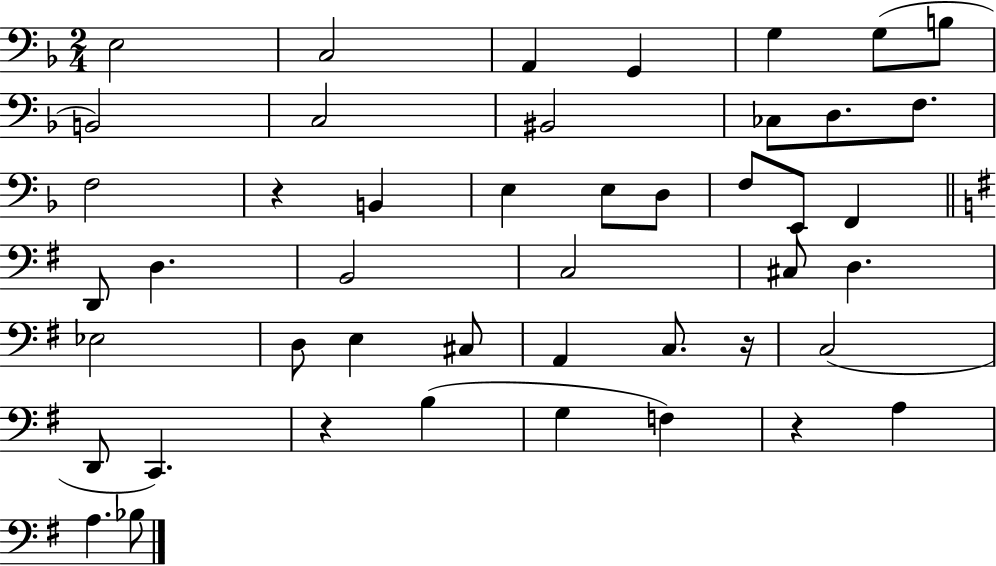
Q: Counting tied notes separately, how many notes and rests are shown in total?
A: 46